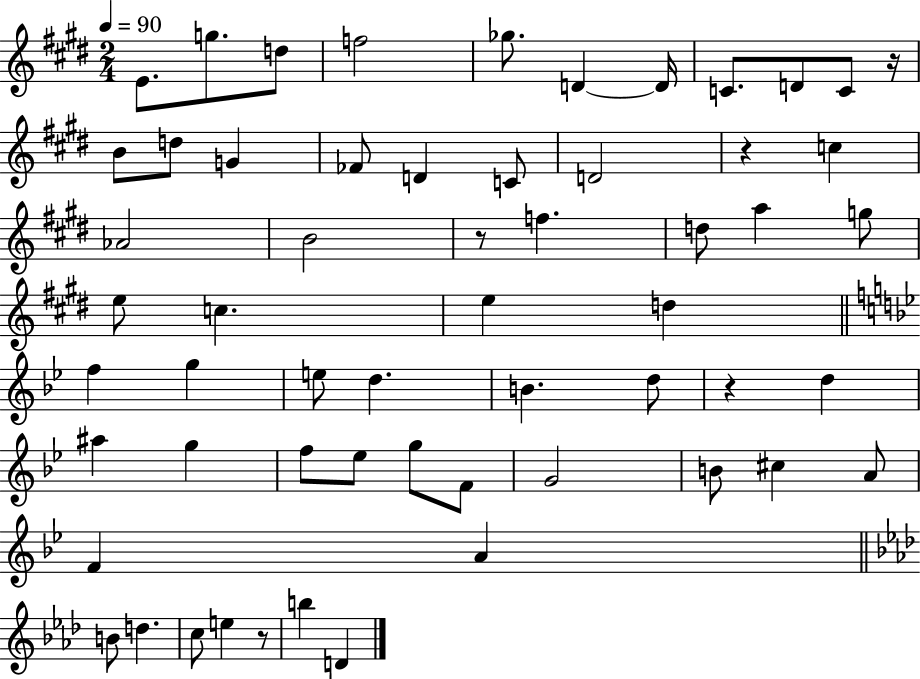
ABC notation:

X:1
T:
M:2/4
L:1/8
Q:1/4=90
K:E
E3/2 =g3/2 =d | =f4 | _g3/2 =D2- =D/2 | =C3/2 =D =C z/2 |
B =d =G2 | _F =D2 =C | =D4 | z2 =c2 |
_A4 | B4 | z =f3 | =d a2 =g |
e =c3 | e2 =d2 ||
K:Bb
f2 g2 | =e d3 | =B3 d | z2 d2 |
^a2 g2 | f e g F | G4 | =B ^c2 A |
F2 A2 ||
K:Fm
=B =d3 | c =e2 z | =b2 =D2 |]